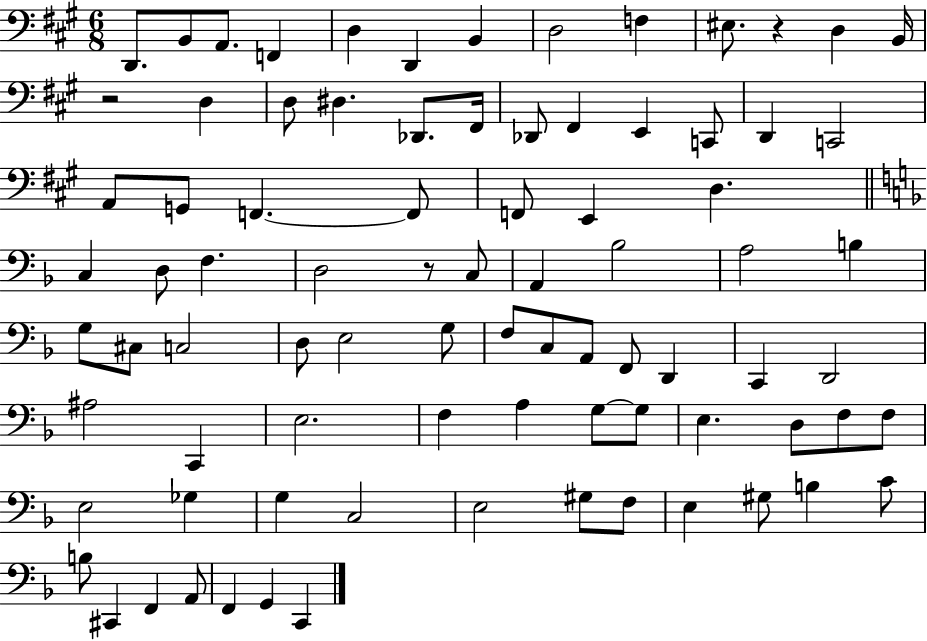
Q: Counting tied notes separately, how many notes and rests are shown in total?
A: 84